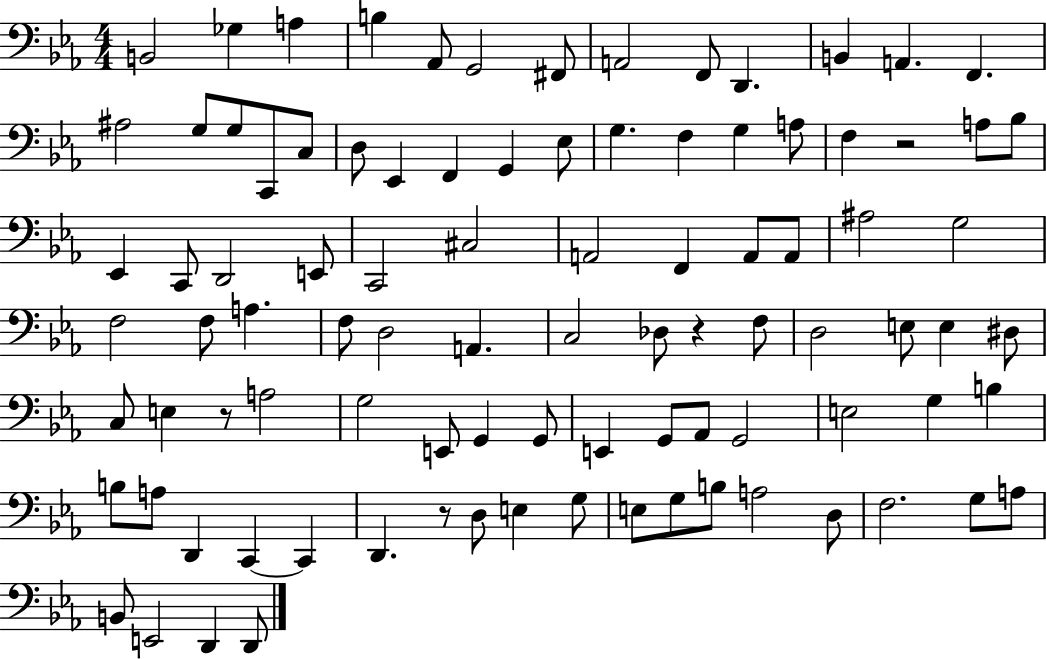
X:1
T:
M:4/4
L:1/8
K:Eb clef=bass
=B,,4 _G,2 =A,2 | =B,2 A,, G,,4 ^F,, | =A,,4 F,, D,,3 | =B,,2 =A,,3 F,,3 |
^A,4 G, G, C,, C, | D, E,,2 F,,2 G,,2 E, | G,3 F,2 G,2 =A, | F,2 z4 =A, B, |
E,,2 C,, D,,4 =E,, | C,,4 ^C,4 | =A,,4 F,,2 =A,, =A,, | ^A,4 G,4 |
F,4 F, =A,3 | F, D,4 =A,,3 | C,4 _D, z2 F, | D,4 =E, =E,2 ^D, |
C, =E,2 z =A,4 | G,4 =E,, G,,2 G,, | =E,,2 G,, A,, G,,4 | =E,4 G,2 =B,2 |
=B, =A, D,,2 C,,2- C,,2 | D,,3 z D, =E,2 G, | =E, G, =B, =A,4 D, | F,6 G, =A, |
=B,, =E,,4 D,,2 D,, |]